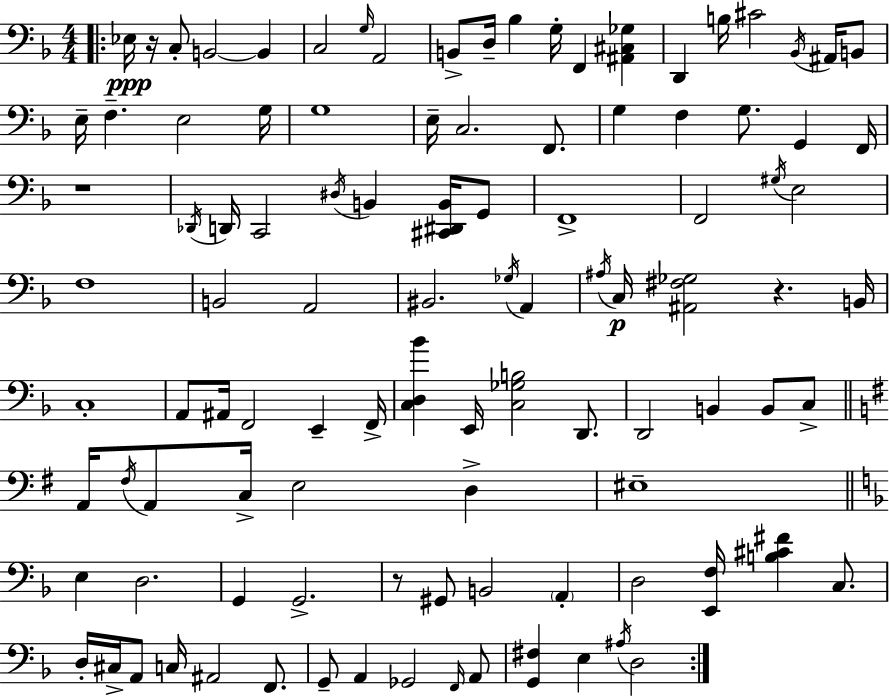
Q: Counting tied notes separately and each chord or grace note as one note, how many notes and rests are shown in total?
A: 104